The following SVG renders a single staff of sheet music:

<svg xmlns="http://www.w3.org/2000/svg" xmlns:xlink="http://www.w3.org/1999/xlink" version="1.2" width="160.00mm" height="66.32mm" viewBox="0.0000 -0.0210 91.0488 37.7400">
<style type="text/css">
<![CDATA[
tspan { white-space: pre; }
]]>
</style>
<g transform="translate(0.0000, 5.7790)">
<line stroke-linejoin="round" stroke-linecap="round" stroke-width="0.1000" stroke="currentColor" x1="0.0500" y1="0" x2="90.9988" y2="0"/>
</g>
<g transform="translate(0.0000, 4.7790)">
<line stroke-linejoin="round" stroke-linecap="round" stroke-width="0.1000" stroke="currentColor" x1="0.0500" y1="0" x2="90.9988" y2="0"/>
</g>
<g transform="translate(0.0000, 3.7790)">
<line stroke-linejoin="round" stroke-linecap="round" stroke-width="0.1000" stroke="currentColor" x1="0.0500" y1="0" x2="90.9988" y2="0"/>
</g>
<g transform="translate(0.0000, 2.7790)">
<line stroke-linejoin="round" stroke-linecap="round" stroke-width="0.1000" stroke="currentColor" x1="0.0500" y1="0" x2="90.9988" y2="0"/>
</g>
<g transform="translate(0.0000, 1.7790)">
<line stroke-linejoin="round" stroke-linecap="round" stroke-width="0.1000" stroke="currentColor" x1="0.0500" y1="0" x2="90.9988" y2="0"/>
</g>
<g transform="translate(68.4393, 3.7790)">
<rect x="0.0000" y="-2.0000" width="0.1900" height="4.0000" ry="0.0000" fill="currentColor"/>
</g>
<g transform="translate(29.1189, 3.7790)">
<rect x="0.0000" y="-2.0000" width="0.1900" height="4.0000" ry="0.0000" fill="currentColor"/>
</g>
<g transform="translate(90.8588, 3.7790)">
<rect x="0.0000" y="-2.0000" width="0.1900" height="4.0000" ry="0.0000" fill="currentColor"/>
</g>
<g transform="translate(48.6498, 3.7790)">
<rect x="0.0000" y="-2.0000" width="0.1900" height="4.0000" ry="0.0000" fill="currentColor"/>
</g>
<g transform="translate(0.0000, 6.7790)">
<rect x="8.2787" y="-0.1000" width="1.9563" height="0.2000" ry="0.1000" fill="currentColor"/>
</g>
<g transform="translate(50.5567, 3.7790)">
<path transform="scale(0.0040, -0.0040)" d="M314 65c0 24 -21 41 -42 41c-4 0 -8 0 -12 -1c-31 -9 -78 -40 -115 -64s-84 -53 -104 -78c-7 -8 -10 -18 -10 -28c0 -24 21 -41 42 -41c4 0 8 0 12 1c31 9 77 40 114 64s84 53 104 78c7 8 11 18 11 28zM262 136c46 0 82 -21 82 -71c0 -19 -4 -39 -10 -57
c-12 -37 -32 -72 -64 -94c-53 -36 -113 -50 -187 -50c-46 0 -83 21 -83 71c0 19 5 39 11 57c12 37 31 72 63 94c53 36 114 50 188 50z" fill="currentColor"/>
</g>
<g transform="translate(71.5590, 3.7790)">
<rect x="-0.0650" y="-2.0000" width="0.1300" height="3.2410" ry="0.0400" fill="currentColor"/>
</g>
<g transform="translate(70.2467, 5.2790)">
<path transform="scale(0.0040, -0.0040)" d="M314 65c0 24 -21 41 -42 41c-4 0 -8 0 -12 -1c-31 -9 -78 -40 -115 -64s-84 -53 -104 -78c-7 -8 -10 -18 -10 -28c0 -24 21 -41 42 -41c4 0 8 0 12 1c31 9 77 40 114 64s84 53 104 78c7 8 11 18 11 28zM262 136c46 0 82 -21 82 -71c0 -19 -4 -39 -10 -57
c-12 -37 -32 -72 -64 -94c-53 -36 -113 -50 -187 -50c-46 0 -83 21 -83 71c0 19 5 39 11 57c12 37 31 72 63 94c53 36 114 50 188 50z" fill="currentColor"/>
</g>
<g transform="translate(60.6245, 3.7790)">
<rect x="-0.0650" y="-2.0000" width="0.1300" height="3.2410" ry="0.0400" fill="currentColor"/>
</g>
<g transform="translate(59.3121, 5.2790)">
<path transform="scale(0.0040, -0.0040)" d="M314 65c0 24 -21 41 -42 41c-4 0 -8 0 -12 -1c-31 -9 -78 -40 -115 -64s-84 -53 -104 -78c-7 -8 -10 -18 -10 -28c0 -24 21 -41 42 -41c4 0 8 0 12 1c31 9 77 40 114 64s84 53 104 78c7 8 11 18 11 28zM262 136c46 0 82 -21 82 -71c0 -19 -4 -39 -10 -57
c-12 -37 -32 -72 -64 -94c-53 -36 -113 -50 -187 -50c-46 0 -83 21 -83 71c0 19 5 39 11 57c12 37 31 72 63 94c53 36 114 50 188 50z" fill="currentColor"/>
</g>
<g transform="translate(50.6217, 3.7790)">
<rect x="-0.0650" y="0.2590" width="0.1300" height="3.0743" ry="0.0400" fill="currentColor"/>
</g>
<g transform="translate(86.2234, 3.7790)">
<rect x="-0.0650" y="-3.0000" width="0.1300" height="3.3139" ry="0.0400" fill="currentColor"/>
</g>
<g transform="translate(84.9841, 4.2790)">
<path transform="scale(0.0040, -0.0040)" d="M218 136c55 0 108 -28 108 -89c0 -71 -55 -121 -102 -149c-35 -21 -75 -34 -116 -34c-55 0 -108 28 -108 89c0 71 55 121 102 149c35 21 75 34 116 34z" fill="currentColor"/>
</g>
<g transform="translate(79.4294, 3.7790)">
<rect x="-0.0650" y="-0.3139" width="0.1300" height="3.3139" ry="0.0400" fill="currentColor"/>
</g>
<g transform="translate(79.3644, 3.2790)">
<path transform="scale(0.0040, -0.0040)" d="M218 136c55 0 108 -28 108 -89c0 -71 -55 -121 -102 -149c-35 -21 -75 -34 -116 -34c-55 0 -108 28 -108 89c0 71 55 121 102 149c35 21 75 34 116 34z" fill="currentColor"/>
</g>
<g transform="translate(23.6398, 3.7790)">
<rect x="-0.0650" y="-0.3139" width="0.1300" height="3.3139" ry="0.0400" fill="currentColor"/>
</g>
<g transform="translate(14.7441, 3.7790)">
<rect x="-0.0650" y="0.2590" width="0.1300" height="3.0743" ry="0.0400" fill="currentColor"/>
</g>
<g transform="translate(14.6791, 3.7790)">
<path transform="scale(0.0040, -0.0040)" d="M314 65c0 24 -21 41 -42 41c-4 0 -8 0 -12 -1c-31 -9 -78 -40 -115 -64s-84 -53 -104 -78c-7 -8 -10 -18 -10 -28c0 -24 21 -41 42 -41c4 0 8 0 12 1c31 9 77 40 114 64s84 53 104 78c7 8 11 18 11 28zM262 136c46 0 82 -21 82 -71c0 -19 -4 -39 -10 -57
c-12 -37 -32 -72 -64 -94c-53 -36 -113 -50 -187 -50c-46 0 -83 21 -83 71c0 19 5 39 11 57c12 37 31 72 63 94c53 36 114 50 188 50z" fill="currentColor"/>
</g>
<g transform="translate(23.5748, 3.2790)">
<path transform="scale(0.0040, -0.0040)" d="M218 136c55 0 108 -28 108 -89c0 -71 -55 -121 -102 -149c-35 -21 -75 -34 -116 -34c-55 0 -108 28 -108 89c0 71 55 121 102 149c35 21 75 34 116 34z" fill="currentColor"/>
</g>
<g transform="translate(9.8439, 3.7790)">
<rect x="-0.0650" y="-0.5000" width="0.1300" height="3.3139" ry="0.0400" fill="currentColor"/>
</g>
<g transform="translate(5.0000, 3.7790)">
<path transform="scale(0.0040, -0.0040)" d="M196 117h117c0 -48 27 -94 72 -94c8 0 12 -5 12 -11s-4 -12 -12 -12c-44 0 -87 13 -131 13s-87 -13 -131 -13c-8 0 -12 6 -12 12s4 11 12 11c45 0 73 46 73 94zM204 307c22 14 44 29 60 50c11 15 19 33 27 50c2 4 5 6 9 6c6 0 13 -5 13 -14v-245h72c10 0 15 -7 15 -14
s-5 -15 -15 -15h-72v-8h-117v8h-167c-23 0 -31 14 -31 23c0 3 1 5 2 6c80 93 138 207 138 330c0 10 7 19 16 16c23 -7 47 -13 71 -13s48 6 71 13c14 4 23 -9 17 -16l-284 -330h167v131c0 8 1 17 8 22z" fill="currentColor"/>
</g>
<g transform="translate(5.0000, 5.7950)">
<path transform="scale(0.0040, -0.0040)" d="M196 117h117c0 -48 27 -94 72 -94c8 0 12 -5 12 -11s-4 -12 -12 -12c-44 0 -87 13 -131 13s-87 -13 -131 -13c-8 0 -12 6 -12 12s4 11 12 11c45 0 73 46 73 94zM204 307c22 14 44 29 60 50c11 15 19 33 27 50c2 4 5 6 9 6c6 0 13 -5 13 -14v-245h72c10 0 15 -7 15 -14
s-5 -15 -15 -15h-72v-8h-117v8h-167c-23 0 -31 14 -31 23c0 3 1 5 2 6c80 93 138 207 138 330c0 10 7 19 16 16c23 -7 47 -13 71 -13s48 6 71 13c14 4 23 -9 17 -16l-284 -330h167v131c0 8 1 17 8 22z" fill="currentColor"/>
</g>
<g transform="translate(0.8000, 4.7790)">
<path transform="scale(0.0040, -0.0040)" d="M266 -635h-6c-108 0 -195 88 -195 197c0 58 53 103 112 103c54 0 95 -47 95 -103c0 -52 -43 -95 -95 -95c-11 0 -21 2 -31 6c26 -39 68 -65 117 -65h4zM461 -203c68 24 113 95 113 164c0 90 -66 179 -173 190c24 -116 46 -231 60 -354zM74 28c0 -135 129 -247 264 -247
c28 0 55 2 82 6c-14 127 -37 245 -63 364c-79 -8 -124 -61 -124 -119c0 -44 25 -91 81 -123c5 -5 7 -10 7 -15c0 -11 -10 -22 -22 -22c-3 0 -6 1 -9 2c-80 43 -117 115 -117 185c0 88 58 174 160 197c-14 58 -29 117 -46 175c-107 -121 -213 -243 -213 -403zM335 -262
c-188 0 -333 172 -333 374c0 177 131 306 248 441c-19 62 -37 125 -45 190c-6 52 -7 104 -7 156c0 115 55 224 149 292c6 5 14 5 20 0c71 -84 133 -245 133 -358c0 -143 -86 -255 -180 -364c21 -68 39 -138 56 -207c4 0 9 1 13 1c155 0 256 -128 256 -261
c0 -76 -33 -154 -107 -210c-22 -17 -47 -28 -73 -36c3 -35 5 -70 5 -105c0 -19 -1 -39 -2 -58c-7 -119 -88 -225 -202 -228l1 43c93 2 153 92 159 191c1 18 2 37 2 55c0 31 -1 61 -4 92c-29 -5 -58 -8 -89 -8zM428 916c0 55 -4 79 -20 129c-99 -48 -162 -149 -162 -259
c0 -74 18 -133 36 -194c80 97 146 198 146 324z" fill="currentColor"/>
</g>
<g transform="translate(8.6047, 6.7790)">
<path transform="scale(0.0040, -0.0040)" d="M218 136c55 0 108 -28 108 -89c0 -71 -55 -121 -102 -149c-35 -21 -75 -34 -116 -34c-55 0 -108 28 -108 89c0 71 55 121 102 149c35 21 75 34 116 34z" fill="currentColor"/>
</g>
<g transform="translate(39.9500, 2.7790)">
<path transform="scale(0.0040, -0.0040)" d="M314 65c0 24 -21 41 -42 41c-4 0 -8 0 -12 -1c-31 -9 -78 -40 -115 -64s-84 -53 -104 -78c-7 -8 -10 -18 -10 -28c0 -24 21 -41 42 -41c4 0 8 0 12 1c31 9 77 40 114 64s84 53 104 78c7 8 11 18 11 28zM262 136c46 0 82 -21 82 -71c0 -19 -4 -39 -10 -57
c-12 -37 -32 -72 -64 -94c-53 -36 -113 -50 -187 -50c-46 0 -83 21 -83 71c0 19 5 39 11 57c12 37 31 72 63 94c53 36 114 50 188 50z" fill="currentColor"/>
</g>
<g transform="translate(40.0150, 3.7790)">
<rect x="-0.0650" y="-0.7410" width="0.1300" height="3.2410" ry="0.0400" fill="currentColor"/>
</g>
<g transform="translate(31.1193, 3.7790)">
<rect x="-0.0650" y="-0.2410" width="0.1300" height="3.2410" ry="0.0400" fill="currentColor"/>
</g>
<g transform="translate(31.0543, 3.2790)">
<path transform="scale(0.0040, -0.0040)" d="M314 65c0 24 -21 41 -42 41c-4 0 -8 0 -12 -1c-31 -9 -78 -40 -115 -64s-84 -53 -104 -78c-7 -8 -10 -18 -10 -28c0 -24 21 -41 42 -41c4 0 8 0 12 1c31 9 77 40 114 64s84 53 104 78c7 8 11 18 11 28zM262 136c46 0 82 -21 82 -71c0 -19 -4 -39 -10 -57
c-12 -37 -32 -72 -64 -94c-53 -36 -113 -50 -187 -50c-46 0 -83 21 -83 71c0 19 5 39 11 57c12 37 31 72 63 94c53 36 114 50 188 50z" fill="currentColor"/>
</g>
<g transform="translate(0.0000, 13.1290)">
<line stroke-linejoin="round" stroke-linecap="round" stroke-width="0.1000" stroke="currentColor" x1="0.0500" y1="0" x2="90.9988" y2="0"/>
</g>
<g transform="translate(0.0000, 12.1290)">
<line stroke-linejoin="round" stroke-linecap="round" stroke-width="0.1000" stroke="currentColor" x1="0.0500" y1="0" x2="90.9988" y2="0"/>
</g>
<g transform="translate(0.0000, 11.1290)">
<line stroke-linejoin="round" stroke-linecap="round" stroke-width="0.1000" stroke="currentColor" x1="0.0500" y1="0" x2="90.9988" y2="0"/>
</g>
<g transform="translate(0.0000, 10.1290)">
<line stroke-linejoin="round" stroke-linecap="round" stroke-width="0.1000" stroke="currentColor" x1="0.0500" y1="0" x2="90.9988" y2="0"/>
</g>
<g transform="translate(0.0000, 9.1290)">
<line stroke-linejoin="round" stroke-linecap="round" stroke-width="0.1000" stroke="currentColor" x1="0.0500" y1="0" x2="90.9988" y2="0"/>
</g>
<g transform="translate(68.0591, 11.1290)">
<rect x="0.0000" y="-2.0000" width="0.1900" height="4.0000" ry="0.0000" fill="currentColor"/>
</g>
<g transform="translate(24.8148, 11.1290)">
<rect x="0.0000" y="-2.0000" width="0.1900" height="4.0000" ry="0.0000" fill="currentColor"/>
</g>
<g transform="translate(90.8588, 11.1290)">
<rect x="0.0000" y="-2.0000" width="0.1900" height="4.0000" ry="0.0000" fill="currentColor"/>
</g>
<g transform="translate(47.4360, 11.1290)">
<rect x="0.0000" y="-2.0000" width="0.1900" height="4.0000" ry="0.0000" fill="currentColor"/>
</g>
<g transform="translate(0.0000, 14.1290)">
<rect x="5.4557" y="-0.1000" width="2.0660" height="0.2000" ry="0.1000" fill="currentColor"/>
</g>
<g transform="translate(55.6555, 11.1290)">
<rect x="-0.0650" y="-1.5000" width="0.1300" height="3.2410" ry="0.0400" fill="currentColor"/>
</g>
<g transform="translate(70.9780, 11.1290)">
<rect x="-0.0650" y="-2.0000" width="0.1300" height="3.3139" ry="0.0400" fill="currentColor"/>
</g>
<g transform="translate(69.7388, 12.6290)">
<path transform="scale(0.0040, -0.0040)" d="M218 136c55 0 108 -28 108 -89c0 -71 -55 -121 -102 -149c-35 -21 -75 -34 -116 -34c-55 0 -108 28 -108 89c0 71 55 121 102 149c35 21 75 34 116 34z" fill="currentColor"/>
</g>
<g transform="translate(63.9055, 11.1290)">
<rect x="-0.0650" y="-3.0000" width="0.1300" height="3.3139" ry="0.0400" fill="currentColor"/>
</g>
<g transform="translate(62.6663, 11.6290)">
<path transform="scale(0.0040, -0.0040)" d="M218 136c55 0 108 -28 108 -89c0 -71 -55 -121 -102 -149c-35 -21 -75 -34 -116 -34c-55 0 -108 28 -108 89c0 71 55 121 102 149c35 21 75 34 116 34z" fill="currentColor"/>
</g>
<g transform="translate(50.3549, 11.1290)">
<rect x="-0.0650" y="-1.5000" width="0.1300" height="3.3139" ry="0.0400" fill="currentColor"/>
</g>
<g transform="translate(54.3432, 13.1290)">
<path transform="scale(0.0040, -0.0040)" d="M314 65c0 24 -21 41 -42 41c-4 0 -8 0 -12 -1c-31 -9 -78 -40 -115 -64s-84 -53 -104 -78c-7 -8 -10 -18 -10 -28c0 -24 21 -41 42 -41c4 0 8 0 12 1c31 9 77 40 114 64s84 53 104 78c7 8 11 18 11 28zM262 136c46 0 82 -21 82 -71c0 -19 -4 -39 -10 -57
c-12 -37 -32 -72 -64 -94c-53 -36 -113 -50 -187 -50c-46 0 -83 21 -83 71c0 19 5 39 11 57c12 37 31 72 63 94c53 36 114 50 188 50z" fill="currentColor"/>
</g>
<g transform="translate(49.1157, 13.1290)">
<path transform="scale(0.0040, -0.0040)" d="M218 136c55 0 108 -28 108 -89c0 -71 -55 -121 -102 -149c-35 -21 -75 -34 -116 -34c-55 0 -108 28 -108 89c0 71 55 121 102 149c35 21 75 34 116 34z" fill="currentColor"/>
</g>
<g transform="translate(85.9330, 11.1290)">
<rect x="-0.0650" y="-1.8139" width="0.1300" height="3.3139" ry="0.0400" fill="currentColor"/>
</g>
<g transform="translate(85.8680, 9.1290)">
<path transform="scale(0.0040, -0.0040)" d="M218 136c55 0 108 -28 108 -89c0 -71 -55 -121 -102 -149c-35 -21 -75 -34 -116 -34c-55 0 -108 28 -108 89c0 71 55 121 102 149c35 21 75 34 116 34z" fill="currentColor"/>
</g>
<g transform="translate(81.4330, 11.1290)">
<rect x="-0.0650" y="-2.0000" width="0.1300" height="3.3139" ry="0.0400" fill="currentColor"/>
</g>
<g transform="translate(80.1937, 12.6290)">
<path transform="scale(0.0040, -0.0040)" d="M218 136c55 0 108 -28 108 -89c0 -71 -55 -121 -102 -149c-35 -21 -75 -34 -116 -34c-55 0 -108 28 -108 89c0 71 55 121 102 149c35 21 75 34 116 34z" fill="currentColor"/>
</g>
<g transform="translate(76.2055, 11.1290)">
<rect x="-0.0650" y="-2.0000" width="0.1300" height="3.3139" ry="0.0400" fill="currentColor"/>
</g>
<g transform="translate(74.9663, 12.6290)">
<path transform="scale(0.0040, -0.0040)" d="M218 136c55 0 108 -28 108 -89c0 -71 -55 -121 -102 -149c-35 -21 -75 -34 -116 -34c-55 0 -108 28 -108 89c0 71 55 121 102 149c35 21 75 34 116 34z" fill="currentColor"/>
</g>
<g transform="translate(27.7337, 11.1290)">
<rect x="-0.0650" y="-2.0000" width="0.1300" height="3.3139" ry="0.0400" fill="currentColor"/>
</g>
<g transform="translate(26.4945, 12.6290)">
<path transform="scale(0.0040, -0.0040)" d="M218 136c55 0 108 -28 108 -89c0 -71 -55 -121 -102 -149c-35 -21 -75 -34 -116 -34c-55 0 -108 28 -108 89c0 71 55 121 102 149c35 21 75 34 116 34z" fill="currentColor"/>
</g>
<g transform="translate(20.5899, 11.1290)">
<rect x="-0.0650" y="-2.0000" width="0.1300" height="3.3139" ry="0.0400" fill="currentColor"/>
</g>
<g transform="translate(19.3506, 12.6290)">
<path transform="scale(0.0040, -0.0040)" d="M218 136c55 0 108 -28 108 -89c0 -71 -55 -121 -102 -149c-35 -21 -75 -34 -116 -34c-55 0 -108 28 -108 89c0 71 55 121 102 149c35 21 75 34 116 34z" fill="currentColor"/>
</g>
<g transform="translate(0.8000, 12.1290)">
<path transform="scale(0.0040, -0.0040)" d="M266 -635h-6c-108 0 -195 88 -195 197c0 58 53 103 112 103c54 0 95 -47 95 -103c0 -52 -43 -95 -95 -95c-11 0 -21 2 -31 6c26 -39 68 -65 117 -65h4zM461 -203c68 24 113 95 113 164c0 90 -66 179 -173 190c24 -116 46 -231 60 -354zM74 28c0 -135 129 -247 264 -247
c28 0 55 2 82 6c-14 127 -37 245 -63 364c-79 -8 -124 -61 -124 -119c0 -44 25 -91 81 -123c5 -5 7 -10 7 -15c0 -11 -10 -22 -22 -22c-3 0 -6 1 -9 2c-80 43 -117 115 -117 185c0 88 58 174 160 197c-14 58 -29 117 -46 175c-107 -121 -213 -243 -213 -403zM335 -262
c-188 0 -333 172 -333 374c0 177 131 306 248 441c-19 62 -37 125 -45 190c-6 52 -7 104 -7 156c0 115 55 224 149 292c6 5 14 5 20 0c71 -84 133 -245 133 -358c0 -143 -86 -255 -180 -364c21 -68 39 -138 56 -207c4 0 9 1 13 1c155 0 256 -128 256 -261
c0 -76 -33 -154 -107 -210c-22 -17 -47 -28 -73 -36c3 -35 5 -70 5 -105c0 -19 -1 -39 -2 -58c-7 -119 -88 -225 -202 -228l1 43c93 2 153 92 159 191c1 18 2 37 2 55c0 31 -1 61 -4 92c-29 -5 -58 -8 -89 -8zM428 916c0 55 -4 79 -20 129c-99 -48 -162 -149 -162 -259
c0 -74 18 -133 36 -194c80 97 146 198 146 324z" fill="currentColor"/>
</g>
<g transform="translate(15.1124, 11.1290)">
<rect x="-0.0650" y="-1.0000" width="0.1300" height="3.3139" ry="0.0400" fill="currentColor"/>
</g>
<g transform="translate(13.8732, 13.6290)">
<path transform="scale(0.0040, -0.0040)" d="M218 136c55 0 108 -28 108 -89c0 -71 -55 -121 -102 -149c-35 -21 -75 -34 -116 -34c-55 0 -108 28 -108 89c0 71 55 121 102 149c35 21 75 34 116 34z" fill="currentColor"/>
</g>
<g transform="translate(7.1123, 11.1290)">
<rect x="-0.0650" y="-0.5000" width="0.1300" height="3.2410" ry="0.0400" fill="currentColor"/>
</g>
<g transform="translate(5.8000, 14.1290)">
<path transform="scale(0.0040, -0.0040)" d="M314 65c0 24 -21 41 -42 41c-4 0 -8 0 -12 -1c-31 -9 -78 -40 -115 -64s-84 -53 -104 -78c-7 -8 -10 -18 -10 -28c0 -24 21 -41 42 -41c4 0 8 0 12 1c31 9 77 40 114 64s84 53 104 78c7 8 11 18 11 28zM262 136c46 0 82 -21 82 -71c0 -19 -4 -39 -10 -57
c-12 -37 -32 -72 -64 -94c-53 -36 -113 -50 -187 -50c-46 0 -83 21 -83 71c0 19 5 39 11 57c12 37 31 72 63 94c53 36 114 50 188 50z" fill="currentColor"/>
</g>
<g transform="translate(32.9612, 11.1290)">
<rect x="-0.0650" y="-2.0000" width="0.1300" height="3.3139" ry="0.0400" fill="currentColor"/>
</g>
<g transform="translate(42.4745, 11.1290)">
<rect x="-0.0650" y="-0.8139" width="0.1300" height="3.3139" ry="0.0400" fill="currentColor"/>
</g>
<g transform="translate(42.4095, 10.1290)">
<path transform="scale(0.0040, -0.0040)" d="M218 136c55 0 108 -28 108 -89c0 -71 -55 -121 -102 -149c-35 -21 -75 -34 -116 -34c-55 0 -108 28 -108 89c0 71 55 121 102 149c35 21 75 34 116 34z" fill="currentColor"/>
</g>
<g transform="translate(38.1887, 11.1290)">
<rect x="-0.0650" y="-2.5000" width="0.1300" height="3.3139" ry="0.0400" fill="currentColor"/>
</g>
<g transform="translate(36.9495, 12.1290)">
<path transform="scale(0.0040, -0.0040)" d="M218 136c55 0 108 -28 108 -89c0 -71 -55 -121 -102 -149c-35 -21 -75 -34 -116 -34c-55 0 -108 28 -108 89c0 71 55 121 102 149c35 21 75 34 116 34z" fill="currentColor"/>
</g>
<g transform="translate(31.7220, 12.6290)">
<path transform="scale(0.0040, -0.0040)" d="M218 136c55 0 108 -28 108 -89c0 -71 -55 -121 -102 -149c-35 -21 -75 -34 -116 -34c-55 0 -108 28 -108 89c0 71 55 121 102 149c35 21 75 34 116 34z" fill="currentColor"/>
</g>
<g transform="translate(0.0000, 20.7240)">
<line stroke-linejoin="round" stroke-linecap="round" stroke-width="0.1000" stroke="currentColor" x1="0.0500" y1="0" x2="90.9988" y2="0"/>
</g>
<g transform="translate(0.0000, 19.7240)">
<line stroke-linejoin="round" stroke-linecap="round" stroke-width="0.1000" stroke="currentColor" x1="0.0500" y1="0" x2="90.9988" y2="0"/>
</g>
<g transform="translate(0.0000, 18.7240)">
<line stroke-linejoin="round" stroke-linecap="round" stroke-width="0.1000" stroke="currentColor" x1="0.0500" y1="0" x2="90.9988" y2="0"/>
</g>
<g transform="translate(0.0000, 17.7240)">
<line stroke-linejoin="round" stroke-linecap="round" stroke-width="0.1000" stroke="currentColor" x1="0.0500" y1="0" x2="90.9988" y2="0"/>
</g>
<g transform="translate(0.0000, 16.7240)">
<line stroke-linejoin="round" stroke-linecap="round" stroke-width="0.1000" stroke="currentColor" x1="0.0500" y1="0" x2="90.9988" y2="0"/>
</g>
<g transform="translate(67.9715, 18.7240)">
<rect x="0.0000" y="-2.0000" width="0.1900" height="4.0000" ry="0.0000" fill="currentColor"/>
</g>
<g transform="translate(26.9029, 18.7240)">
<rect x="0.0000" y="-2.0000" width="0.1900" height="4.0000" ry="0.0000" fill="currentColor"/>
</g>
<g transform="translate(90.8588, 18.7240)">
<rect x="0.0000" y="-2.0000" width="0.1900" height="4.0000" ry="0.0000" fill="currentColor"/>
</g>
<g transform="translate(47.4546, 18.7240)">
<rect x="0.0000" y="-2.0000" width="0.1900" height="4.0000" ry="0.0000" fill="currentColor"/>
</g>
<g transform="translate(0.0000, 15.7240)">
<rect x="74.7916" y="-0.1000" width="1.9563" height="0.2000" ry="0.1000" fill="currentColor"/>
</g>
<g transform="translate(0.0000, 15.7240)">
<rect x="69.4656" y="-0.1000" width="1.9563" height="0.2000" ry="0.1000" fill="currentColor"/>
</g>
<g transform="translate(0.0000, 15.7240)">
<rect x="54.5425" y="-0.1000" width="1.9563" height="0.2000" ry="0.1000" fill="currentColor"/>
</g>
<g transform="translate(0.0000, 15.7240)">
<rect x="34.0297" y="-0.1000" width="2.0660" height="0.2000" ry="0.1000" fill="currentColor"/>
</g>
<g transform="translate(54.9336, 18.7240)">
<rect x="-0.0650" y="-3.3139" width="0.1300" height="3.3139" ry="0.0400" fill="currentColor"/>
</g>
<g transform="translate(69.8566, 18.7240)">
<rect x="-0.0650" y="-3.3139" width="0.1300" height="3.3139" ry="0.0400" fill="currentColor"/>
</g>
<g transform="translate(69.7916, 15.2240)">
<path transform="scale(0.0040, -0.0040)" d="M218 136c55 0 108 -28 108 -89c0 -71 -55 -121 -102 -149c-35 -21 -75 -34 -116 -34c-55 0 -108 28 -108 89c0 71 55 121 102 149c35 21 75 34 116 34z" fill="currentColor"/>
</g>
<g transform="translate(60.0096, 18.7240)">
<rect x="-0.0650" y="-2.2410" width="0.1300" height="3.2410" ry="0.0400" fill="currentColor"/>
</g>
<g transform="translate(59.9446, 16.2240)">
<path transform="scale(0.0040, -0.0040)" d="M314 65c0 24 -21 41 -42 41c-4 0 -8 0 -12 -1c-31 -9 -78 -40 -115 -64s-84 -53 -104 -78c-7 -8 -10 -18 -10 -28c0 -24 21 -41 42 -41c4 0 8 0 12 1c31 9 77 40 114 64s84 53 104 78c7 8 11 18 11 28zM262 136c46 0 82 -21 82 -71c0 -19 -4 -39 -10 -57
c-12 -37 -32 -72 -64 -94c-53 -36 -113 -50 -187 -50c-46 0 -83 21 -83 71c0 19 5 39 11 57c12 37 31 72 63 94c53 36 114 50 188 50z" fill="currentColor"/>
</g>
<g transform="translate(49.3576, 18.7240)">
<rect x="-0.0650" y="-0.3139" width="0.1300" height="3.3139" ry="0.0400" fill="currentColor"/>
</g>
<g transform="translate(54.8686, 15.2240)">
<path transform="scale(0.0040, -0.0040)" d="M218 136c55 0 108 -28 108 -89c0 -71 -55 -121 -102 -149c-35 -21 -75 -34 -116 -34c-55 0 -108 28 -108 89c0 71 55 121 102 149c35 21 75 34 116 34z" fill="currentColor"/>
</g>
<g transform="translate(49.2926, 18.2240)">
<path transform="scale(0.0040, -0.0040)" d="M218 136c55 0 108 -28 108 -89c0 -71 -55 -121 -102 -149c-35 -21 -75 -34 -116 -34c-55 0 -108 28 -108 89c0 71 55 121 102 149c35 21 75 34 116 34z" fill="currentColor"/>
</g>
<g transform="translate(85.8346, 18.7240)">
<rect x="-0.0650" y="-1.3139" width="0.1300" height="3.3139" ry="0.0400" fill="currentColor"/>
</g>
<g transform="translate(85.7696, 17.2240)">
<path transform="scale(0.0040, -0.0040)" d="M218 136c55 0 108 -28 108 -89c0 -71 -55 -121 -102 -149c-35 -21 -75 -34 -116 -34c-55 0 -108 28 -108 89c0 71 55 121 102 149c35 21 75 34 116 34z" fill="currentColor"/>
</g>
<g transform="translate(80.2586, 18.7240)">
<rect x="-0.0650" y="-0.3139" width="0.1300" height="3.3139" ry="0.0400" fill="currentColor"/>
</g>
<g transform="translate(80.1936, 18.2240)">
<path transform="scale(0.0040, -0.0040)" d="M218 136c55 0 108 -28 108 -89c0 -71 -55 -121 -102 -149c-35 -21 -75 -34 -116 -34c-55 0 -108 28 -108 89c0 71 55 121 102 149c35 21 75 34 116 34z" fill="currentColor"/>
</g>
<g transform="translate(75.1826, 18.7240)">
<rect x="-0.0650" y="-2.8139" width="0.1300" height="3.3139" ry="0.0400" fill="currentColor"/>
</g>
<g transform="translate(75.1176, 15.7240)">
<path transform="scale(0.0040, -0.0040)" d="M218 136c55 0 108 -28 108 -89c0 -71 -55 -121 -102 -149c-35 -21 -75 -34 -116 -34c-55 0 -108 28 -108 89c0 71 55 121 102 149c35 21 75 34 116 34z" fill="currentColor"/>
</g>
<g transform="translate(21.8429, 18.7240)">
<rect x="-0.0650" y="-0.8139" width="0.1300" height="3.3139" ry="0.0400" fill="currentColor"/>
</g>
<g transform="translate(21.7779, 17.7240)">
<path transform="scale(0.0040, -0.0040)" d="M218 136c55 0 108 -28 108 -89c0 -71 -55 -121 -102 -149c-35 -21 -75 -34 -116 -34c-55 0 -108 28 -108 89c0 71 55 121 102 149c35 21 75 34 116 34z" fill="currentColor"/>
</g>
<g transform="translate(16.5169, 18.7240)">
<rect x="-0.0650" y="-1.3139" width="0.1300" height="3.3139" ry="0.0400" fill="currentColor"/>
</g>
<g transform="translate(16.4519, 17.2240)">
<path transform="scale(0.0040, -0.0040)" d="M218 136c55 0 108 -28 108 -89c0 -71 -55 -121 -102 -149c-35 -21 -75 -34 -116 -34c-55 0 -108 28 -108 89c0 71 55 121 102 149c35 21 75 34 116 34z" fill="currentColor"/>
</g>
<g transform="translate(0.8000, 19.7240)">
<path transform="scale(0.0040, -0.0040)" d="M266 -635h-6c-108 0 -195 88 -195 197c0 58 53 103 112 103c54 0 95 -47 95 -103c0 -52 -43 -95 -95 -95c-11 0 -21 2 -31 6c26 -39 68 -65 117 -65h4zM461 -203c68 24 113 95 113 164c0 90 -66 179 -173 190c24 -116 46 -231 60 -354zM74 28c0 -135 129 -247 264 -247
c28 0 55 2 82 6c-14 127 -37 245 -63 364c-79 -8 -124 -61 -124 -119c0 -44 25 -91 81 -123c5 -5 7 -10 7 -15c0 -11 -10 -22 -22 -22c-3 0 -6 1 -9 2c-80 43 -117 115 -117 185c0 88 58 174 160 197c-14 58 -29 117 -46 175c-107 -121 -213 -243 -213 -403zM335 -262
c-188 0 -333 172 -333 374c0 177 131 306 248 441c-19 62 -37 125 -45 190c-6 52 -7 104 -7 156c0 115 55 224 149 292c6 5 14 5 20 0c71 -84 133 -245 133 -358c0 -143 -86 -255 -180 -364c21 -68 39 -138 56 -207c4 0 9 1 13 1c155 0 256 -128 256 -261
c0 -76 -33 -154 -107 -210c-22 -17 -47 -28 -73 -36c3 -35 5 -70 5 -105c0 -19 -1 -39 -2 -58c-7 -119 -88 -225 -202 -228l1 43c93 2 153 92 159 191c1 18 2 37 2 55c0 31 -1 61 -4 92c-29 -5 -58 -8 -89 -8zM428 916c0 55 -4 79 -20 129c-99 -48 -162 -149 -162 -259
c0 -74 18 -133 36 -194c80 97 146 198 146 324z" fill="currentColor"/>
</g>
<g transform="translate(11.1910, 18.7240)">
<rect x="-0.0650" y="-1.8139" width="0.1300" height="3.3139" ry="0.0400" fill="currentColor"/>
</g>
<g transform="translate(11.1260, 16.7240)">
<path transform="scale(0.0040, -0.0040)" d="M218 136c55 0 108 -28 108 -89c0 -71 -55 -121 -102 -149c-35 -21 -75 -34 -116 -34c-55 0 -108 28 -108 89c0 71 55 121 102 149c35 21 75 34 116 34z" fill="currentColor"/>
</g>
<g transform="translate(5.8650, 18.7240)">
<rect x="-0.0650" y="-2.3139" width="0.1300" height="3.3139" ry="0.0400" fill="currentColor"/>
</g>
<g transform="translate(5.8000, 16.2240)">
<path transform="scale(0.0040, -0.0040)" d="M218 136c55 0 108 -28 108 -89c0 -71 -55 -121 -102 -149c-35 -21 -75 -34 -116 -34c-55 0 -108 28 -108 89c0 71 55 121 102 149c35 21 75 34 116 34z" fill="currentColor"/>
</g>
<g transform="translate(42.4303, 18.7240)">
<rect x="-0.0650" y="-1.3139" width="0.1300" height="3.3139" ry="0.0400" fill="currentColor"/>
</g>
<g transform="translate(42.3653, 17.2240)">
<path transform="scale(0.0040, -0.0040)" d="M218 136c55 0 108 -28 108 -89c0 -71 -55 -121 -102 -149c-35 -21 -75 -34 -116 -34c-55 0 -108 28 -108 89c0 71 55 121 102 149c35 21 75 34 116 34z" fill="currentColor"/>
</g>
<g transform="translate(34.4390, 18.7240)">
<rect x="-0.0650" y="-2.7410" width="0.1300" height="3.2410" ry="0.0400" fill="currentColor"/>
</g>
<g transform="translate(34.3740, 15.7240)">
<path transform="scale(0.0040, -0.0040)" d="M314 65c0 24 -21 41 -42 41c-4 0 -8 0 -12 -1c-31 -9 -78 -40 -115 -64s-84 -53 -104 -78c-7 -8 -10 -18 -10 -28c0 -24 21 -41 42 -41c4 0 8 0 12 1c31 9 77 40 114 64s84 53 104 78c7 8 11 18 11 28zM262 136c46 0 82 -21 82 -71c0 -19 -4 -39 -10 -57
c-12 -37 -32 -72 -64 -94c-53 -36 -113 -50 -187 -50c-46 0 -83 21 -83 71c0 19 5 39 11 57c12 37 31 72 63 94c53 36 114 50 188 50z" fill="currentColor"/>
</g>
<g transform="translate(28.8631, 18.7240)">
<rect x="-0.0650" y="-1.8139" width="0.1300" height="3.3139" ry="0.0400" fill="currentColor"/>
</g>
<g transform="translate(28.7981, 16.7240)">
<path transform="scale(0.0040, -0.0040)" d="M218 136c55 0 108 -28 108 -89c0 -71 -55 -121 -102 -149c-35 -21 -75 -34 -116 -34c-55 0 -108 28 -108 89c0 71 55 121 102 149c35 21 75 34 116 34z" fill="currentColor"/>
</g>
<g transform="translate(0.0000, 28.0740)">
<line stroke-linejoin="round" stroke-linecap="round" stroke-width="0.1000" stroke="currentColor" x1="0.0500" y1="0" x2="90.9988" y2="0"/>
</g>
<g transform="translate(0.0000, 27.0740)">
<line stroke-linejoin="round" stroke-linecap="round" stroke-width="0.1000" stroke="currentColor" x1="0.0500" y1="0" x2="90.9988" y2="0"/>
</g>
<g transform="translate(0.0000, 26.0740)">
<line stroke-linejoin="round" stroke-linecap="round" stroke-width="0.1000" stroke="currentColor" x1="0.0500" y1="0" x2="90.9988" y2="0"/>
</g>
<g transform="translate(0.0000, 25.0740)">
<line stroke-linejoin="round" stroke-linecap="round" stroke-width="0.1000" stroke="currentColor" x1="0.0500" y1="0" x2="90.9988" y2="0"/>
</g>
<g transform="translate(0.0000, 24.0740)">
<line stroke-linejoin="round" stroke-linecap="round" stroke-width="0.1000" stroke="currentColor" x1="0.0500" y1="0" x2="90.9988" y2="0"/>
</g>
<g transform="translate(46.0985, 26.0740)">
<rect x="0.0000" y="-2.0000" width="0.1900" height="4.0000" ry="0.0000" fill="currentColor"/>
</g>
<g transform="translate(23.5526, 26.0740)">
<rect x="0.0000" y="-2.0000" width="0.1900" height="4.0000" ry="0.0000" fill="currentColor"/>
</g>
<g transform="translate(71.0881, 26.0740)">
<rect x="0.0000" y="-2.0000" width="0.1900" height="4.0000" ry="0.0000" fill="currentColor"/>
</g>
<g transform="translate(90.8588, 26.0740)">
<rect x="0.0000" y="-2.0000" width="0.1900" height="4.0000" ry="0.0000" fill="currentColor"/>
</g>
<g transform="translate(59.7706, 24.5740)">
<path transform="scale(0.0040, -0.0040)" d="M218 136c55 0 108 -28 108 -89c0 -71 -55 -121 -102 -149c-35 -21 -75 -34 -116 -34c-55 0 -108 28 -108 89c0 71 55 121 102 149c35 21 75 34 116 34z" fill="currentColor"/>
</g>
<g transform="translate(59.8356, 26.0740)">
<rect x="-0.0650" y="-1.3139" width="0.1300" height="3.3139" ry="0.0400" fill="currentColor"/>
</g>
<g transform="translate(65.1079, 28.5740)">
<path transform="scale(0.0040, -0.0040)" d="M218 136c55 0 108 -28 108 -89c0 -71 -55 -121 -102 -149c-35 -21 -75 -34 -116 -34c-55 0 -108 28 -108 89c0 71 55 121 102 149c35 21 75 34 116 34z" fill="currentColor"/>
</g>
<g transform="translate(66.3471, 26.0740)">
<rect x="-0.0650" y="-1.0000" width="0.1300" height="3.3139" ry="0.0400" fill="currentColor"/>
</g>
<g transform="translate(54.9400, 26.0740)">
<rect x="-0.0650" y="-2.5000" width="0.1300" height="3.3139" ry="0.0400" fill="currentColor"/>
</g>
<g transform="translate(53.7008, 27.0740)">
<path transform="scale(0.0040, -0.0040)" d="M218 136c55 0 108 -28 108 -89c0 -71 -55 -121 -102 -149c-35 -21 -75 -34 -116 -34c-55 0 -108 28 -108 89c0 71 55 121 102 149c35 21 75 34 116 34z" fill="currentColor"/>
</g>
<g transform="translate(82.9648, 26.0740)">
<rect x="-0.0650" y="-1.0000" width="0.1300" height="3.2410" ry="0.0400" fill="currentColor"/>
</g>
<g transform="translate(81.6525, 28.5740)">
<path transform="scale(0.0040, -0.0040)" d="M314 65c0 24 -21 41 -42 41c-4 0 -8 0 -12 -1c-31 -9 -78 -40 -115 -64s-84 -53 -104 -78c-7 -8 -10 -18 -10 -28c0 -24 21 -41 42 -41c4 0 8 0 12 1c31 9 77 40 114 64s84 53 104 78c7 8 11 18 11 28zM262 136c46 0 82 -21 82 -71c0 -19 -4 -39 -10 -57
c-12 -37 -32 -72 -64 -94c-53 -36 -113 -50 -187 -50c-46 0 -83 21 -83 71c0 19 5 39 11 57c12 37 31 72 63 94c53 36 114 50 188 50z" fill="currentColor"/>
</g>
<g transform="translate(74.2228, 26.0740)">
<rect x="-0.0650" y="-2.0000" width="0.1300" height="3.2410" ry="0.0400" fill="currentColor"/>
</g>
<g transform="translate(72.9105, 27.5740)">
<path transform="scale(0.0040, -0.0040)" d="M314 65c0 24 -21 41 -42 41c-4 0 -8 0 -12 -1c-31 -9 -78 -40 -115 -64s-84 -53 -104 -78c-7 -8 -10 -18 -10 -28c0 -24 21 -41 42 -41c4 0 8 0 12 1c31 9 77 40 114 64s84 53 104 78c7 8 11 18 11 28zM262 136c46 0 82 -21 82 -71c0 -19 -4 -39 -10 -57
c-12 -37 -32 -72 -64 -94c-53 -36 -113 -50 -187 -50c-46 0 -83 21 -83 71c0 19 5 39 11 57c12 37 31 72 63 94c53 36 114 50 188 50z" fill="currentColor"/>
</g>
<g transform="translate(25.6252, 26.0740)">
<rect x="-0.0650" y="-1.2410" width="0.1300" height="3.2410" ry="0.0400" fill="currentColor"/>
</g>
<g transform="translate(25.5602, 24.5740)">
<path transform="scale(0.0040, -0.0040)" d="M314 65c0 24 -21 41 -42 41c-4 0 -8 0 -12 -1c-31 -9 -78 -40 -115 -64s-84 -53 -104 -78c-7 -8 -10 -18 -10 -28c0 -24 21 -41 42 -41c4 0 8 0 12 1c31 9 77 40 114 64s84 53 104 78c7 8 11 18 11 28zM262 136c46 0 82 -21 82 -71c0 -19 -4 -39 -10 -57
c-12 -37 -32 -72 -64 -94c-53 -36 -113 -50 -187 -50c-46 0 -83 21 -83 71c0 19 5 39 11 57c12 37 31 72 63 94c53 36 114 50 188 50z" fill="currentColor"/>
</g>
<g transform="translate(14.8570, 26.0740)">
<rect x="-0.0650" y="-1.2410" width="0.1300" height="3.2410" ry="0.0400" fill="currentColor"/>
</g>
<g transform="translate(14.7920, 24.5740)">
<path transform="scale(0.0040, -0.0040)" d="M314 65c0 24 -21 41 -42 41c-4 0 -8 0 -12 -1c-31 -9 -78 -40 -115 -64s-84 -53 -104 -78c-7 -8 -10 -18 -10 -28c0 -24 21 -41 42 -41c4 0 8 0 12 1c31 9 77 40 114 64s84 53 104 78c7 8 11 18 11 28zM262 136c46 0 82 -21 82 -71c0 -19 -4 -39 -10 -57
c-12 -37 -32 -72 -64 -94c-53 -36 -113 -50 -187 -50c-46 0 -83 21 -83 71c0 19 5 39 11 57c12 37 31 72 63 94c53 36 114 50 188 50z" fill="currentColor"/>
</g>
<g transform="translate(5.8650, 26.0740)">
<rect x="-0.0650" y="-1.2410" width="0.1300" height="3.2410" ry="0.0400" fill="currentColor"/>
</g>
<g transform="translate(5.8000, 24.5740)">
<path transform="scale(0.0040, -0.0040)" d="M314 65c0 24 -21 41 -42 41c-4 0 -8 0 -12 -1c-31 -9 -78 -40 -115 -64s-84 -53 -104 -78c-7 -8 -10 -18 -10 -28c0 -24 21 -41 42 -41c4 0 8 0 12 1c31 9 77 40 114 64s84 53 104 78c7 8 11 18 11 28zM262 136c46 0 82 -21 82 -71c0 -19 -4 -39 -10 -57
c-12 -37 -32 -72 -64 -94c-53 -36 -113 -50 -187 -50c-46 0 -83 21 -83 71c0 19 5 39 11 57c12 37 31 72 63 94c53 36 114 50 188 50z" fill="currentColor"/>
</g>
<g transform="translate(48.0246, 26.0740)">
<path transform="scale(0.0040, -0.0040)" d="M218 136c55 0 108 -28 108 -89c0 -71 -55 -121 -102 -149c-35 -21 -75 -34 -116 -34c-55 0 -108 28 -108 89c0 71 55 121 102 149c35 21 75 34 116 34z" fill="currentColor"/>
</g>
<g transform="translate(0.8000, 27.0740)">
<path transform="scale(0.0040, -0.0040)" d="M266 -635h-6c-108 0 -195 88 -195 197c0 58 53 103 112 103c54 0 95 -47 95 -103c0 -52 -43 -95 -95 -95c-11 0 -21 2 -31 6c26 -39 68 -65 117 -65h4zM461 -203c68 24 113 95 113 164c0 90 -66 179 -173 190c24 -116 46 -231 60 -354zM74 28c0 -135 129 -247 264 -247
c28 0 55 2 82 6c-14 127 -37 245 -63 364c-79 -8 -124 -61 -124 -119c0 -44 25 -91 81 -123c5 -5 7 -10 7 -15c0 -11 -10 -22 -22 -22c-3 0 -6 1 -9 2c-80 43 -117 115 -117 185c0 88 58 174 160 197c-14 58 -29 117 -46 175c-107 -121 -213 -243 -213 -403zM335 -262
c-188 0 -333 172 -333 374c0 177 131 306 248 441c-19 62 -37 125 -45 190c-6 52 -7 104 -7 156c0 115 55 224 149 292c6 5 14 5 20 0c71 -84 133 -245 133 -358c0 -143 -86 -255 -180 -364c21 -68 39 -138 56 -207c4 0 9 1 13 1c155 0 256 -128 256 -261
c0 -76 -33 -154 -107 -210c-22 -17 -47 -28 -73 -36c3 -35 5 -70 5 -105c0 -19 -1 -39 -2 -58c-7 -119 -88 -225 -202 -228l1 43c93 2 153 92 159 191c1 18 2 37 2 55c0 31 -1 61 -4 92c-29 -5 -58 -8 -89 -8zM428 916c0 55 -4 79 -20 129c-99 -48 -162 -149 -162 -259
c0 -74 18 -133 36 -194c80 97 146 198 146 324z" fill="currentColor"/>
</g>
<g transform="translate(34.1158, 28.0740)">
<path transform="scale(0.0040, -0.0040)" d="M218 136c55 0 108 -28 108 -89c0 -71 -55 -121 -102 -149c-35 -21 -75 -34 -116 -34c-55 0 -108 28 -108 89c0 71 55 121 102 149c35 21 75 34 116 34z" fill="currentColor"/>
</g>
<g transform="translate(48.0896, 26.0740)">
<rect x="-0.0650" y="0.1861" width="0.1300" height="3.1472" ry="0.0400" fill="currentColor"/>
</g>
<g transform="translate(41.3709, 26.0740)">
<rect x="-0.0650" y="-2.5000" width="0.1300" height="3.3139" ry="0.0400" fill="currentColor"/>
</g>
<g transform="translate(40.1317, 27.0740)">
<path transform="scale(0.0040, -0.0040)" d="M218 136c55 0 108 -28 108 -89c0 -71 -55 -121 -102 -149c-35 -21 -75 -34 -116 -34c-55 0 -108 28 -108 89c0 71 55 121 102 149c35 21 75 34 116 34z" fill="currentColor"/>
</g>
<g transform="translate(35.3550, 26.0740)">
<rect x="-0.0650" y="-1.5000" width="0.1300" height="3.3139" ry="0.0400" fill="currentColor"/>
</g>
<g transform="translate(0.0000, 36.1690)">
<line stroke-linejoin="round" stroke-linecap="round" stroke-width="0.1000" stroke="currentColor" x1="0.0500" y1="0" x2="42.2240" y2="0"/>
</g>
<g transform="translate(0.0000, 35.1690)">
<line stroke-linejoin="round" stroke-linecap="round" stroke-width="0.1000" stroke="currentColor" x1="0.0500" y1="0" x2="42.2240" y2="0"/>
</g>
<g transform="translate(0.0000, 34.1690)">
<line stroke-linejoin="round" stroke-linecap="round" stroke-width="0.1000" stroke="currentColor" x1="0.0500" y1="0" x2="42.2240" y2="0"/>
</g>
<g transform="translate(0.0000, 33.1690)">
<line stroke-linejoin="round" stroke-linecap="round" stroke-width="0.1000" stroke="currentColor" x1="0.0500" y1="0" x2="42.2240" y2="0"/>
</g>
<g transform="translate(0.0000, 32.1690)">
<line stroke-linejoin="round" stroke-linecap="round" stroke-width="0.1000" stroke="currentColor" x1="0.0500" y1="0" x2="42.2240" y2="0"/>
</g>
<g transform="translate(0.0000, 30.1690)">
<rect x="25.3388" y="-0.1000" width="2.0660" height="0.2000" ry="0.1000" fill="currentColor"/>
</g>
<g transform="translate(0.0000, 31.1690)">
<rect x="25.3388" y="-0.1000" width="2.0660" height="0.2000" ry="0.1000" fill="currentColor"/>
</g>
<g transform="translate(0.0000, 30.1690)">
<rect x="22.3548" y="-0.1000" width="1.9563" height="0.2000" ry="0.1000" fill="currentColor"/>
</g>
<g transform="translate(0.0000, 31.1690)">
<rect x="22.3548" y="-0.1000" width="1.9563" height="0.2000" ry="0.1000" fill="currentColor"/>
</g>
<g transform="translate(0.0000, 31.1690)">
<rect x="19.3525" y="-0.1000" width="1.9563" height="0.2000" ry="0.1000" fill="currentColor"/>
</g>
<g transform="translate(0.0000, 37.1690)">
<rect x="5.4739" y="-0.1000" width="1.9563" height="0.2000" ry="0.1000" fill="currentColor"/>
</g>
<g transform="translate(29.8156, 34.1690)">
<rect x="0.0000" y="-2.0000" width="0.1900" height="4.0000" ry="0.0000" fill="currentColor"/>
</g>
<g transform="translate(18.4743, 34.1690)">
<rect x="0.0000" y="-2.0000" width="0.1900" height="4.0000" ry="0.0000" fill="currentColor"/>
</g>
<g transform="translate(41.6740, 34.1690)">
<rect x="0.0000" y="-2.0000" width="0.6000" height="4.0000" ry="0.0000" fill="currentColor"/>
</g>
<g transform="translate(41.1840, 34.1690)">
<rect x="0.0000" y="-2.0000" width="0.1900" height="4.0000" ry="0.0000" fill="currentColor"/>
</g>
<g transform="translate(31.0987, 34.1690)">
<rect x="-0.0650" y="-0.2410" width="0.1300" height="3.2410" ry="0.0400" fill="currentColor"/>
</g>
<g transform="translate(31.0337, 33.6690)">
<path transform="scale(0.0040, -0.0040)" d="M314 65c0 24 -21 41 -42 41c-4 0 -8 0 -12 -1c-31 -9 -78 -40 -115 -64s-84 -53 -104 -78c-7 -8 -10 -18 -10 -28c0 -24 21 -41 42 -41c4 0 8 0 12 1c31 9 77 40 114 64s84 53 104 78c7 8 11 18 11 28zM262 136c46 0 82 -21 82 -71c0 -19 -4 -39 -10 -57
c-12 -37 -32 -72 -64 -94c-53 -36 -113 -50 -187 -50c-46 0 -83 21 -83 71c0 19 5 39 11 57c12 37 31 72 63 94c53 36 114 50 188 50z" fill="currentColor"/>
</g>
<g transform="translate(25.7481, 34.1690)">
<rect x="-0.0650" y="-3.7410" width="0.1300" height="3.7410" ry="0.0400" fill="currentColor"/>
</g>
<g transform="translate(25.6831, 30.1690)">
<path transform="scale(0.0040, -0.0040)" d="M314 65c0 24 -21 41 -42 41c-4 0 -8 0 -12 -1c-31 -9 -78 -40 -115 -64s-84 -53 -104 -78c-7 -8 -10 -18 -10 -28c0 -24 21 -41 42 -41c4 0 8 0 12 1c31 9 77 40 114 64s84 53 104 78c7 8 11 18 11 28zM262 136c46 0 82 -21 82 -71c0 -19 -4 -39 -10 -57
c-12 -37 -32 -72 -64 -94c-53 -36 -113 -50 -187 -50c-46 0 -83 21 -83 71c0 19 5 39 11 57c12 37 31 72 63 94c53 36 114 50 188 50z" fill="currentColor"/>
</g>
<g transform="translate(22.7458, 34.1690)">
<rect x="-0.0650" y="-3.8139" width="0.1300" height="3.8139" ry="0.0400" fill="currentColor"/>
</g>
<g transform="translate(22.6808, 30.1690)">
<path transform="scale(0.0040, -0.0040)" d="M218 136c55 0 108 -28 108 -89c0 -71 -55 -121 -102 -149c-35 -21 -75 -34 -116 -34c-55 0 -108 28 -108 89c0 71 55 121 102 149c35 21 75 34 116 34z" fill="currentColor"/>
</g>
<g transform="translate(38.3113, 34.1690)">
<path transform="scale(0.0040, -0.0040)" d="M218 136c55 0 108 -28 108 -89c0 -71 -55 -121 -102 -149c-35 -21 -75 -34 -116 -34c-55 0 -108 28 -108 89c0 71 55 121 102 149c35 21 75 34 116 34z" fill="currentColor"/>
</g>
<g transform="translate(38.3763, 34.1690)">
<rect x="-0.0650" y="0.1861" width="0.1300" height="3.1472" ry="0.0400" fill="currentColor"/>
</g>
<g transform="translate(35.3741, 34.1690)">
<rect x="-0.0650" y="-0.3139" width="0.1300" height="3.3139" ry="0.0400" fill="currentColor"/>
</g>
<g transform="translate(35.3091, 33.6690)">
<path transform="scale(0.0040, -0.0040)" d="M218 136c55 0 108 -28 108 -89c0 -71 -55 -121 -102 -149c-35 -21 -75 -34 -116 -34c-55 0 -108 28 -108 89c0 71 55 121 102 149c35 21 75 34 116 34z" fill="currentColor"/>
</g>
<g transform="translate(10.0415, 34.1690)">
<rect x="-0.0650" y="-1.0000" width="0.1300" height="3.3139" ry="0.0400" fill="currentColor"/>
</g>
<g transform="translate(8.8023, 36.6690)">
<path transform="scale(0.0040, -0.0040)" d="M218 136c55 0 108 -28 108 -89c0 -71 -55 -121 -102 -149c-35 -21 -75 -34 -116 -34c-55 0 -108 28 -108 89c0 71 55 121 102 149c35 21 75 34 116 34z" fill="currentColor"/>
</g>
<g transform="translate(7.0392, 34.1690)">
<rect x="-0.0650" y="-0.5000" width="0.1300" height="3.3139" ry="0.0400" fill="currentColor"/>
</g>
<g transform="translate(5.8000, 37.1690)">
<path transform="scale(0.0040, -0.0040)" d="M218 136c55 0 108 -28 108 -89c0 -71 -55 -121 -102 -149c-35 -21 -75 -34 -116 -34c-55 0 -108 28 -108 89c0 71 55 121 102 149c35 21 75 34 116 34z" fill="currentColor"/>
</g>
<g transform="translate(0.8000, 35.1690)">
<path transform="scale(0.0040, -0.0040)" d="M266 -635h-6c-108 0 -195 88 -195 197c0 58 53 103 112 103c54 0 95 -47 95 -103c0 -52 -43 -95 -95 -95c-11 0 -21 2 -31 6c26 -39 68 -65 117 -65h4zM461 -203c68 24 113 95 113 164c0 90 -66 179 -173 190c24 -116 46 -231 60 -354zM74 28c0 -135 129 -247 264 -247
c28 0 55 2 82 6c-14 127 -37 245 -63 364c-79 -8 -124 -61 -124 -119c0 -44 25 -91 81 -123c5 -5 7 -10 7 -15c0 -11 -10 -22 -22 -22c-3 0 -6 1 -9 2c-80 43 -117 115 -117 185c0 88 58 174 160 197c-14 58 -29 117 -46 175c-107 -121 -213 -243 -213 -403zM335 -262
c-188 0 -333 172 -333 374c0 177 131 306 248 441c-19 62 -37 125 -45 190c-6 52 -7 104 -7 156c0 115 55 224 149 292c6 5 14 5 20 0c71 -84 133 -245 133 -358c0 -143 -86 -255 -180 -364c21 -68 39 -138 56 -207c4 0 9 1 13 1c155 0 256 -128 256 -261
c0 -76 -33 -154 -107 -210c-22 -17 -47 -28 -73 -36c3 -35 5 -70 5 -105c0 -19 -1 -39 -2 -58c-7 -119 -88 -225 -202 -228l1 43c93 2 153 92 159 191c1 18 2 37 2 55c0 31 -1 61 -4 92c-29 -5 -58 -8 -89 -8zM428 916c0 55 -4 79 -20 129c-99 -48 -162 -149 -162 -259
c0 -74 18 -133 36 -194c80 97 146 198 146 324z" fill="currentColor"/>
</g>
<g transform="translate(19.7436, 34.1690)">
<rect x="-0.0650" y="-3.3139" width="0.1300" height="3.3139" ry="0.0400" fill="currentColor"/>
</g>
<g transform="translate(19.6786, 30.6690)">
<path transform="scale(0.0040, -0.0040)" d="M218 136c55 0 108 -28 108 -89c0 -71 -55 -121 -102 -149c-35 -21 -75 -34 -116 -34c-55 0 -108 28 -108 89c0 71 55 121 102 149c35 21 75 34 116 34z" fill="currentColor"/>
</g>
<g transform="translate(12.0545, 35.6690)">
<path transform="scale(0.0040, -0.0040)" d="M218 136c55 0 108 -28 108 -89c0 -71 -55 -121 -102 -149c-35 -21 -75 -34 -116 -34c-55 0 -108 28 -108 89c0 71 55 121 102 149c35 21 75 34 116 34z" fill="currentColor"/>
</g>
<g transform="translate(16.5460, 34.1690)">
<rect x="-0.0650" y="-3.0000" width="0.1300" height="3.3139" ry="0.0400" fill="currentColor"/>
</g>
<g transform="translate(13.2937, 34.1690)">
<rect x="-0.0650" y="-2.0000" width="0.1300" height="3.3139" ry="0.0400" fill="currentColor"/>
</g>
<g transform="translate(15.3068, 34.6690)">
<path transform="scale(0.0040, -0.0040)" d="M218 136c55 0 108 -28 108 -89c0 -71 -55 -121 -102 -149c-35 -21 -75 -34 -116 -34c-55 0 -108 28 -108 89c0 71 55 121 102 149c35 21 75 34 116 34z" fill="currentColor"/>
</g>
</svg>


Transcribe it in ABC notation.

X:1
T:
M:4/4
L:1/8
K:C
C2 B4 c2 | c4 d4 | B4 F4 | F4 c2 A2 |
C4 D2 F2 | F2 F2 G2 d2 | E2 E4 A2 | F2 F2 F2 f2 |
g2 f2 e2 d2 | f2 a4 e2 | c2 b2 g4 | b2 a2 c2 e2 |
e4 e4 | e4 E2 G2 | B2 G2 e2 D2 | F4 D4 |
C2 D2 F2 A2 | b2 c'2 c'4 | c4 c2 B2 |]